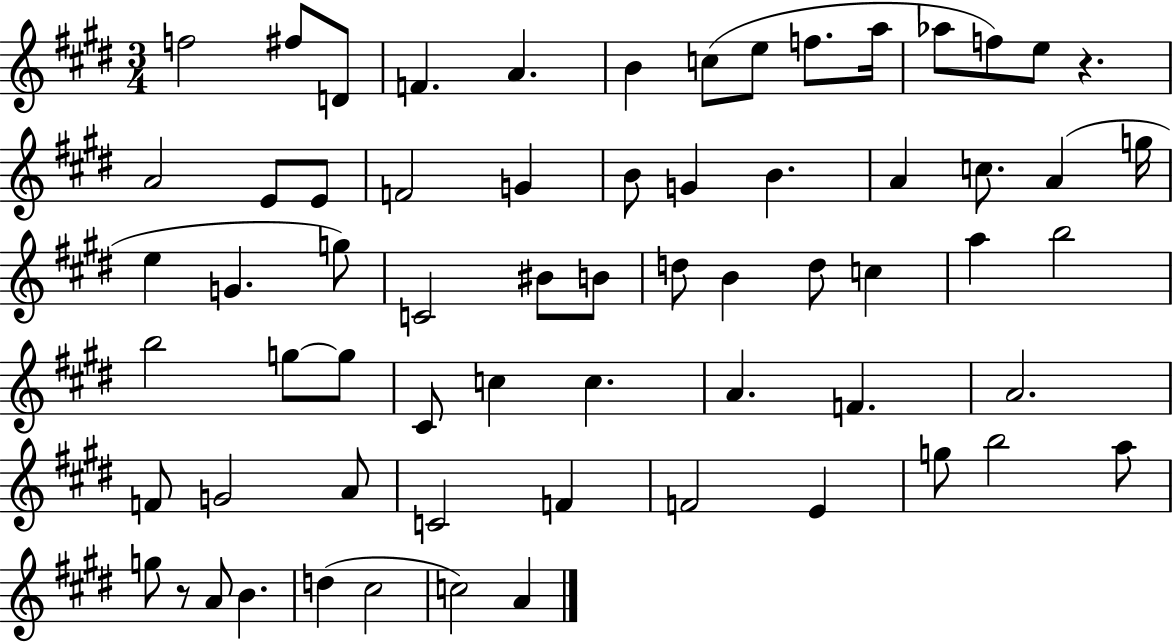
X:1
T:
M:3/4
L:1/8
K:E
=f4 ^f =D | =F3 A3 | B2 (=c e =f3/2 a/2 | _a =f) e z3 |
A4 E E | =F4 =G2 | B =G2 B3 | A2 =c3/2 (A2 =g/2 |
e2 =G3 =g) | =C4 ^B =B | =d B2 =d =c2 | a2 b4 |
b4 =g- =g | C =c2 =c3 | A3 =F3 | A6 |
=F =G4 A | =C4 =F2 | =F4 E2 | =g b4 a |
=g z A B3 | (=d2 c4 | =c4) A2 |]